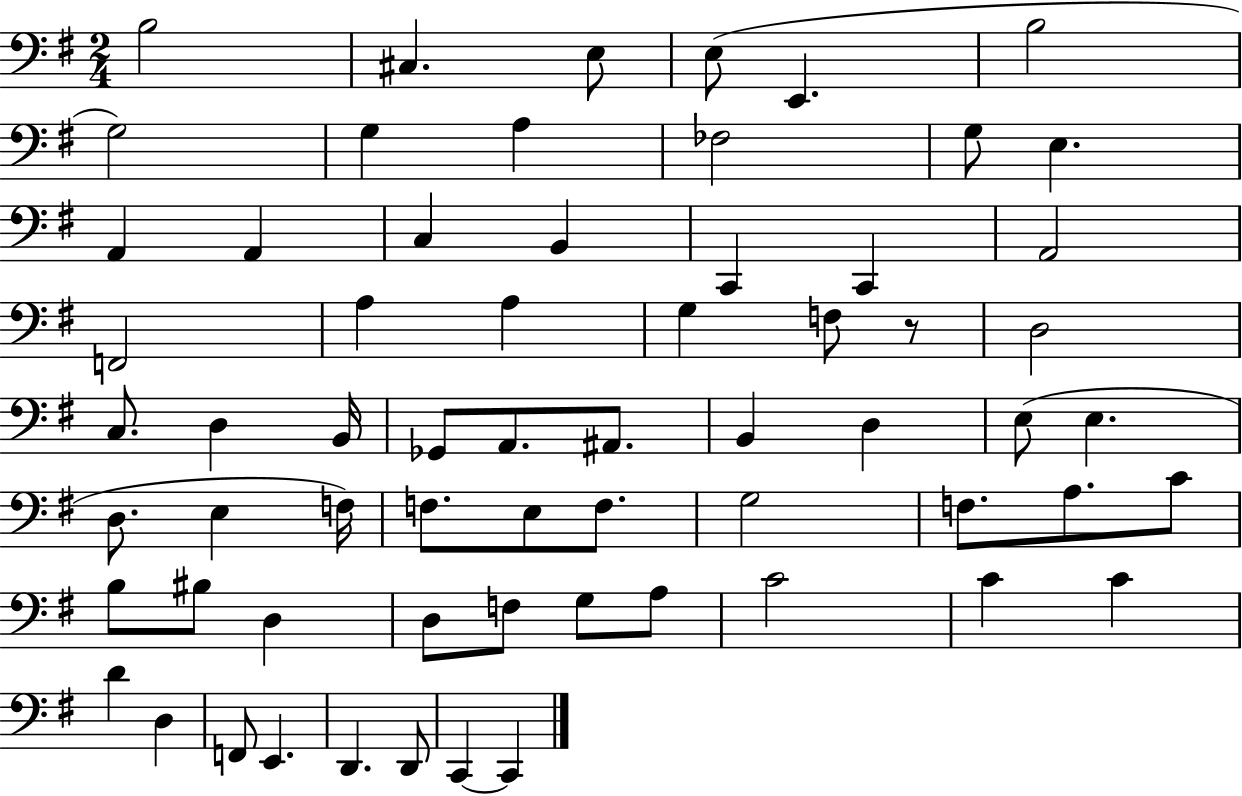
B3/h C#3/q. E3/e E3/e E2/q. B3/h G3/h G3/q A3/q Fb3/h G3/e E3/q. A2/q A2/q C3/q B2/q C2/q C2/q A2/h F2/h A3/q A3/q G3/q F3/e R/e D3/h C3/e. D3/q B2/s Gb2/e A2/e. A#2/e. B2/q D3/q E3/e E3/q. D3/e. E3/q F3/s F3/e. E3/e F3/e. G3/h F3/e. A3/e. C4/e B3/e B#3/e D3/q D3/e F3/e G3/e A3/e C4/h C4/q C4/q D4/q D3/q F2/e E2/q. D2/q. D2/e C2/q C2/q